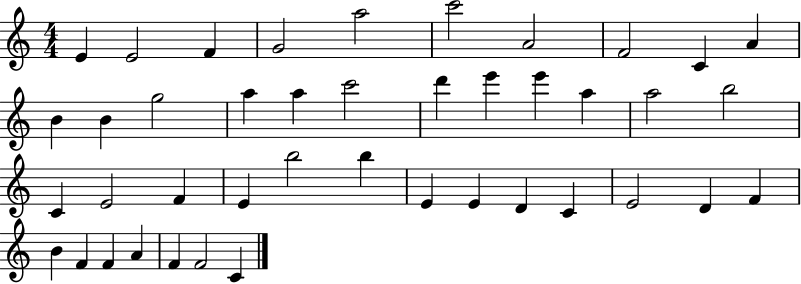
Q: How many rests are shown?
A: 0